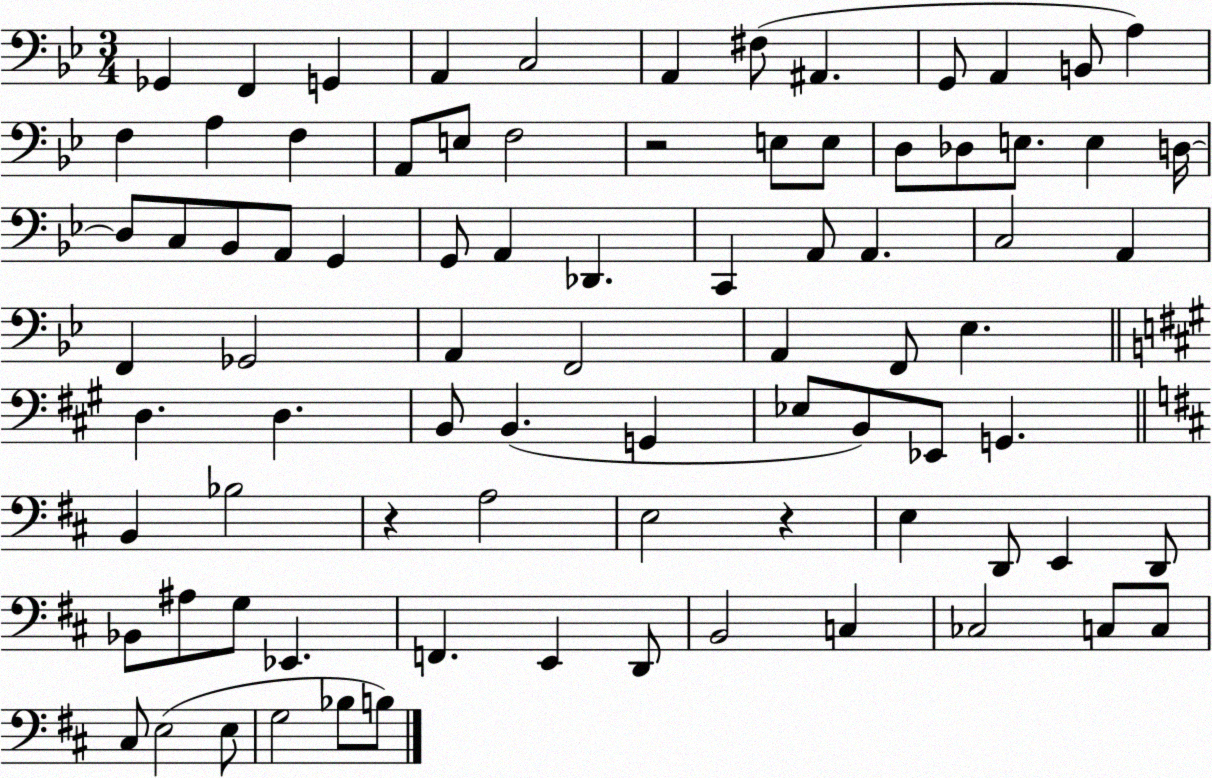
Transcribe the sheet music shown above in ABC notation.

X:1
T:
M:3/4
L:1/8
K:Bb clef=bass
_G,,2 F,,2 =G,,2 | A,,2 C,4 | A,,2 (^F, ^A,,3 | G,, A,,2 =B,, A,2) |
F,2 A,2 F,2 | A,, =E, F,4 | z4 =E, =E, | D, _D, =E,3/2 =E,2 =D,/2- |
D, C, B,, A,, G,,2 | G,, A,,2 _D,,3 | C,,2 A,, A,,3 | C,4 A,,2 |
F,,2 _G,,4 | A,,2 F,,4 | A,,2 F,, E,3 ||
K:A clef=bass
D,3 D,3 | B,, (B,,3 =G,,2 | _E, B,,) _E,, =G,,3 ||
K:D clef=bass
B,,2 _B,4 | z2 A,4 | E,4 z2 | E,2 D,, E,,2 D,, |
_B,, ^A, G, _E,,3 | =F,,3 E,,2 D,, | B,,4 =C,2 | _C,4 =C, =C, |
C, (E,4 E, | G,4 _B, =B,) |]